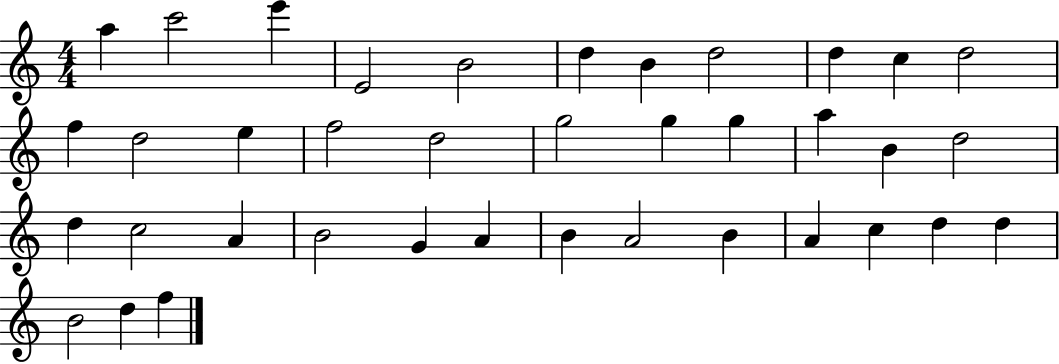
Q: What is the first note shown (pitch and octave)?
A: A5